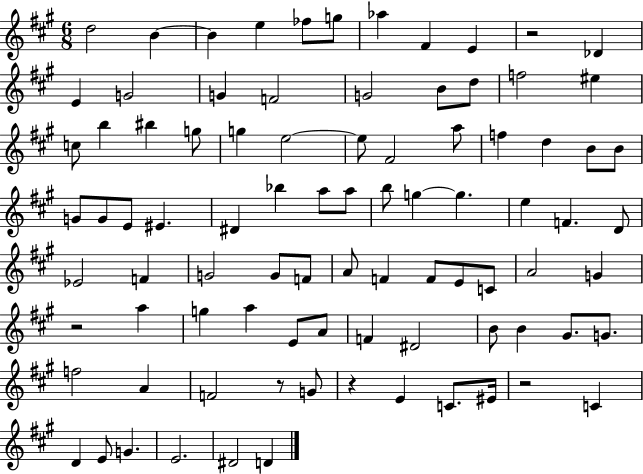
{
  \clef treble
  \numericTimeSignature
  \time 6/8
  \key a \major
  d''2 b'4~ | b'4 e''4 fes''8 g''8 | aes''4 fis'4 e'4 | r2 des'4 | \break e'4 g'2 | g'4 f'2 | g'2 b'8 d''8 | f''2 eis''4 | \break c''8 b''4 bis''4 g''8 | g''4 e''2~ | e''8 fis'2 a''8 | f''4 d''4 b'8 b'8 | \break g'8 g'8 e'8 eis'4. | dis'4 bes''4 a''8 a''8 | b''8 g''4~ g''4. | e''4 f'4. d'8 | \break ees'2 f'4 | g'2 g'8 f'8 | a'8 f'4 f'8 e'8 c'8 | a'2 g'4 | \break r2 a''4 | g''4 a''4 e'8 a'8 | f'4 dis'2 | b'8 b'4 gis'8. g'8. | \break f''2 a'4 | f'2 r8 g'8 | r4 e'4 c'8. eis'16 | r2 c'4 | \break d'4 e'8 g'4. | e'2. | dis'2 d'4 | \bar "|."
}